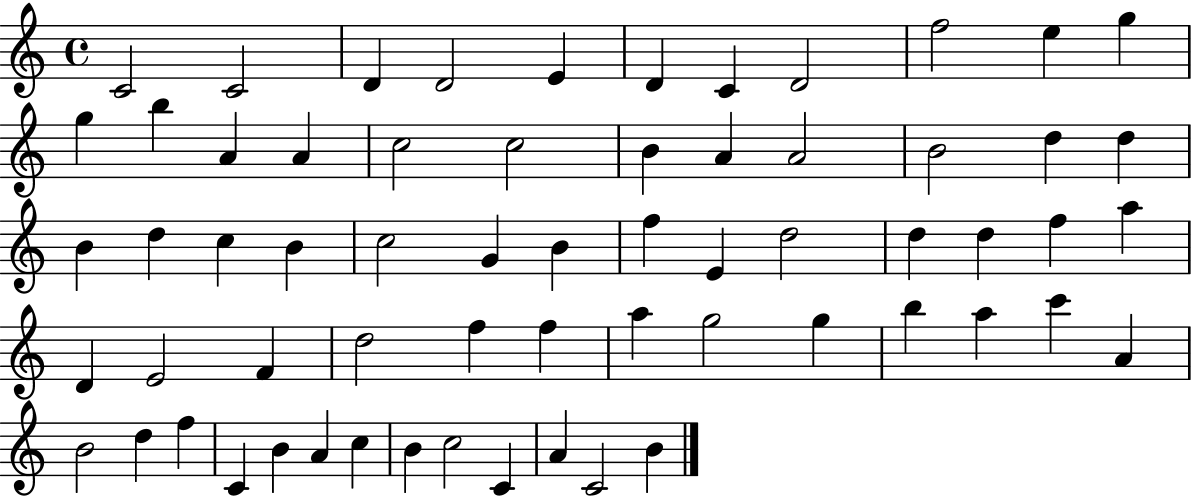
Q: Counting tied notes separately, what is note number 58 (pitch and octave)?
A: B4